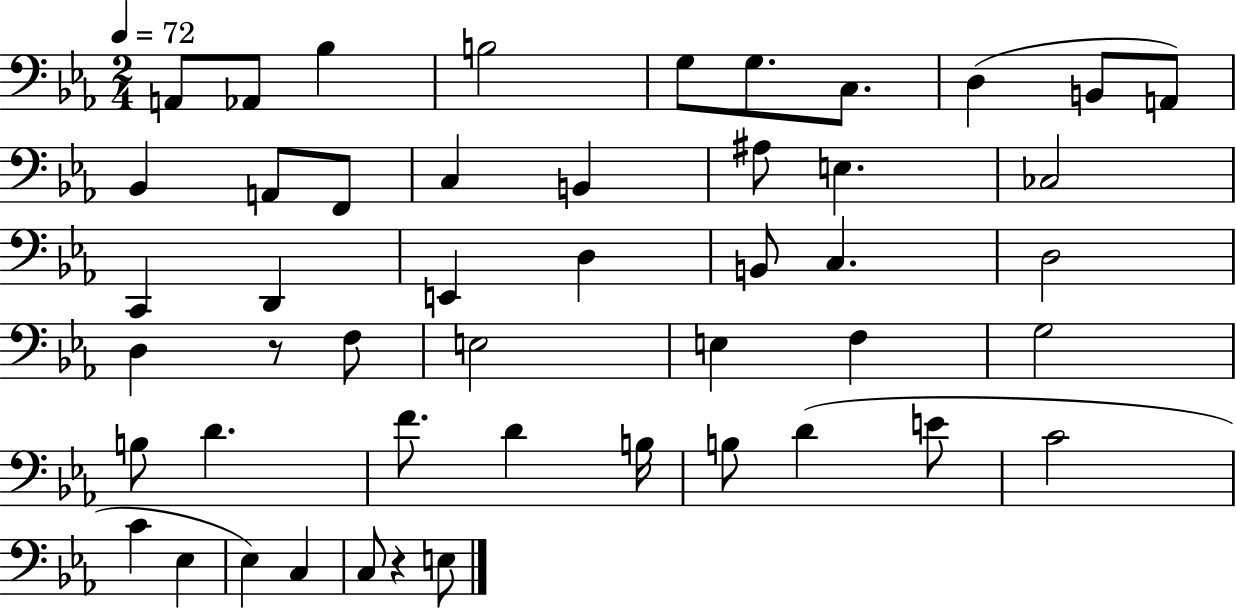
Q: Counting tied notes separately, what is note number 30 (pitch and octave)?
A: F3